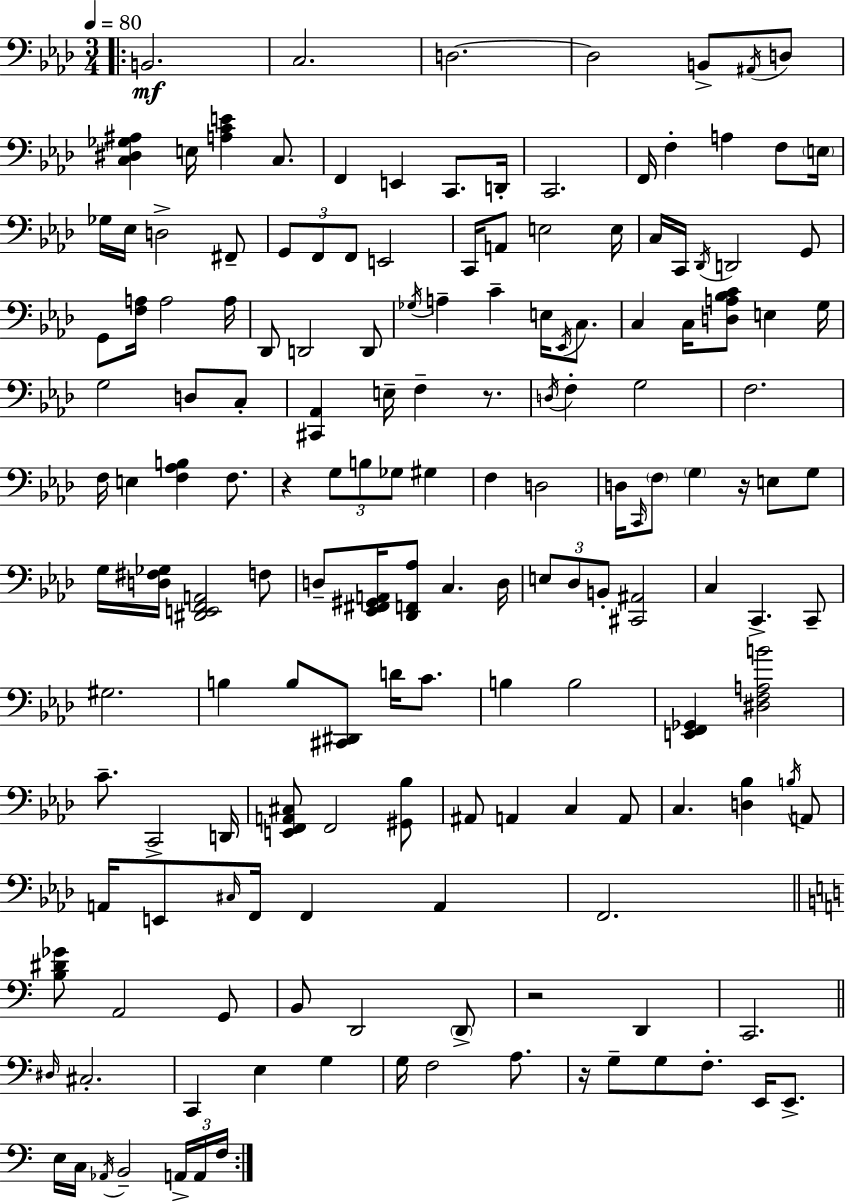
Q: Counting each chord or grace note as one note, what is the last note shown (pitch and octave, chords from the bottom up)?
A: F3